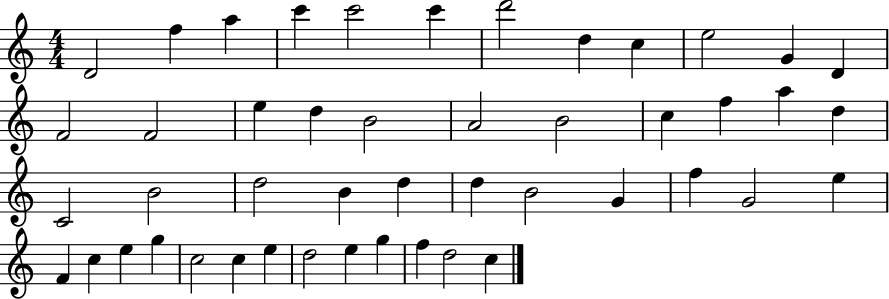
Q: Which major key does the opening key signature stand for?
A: C major